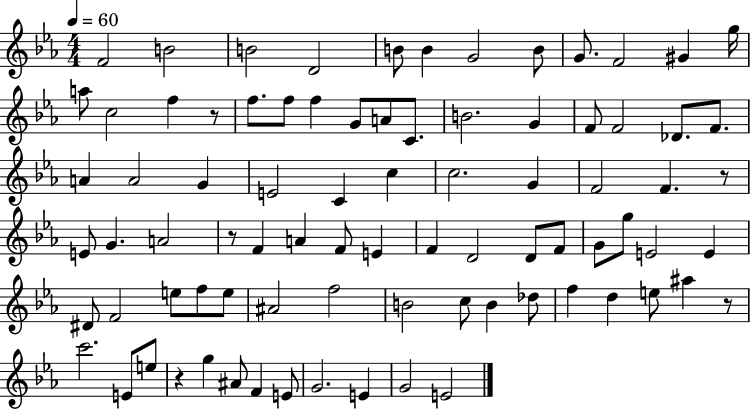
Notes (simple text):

F4/h B4/h B4/h D4/h B4/e B4/q G4/h B4/e G4/e. F4/h G#4/q G5/s A5/e C5/h F5/q R/e F5/e. F5/e F5/q G4/e A4/e C4/e. B4/h. G4/q F4/e F4/h Db4/e. F4/e. A4/q A4/h G4/q E4/h C4/q C5/q C5/h. G4/q F4/h F4/q. R/e E4/e G4/q. A4/h R/e F4/q A4/q F4/e E4/q F4/q D4/h D4/e F4/e G4/e G5/e E4/h E4/q D#4/e F4/h E5/e F5/e E5/e A#4/h F5/h B4/h C5/e B4/q Db5/e F5/q D5/q E5/e A#5/q R/e C6/h. E4/e E5/e R/q G5/q A#4/e F4/q E4/e G4/h. E4/q G4/h E4/h